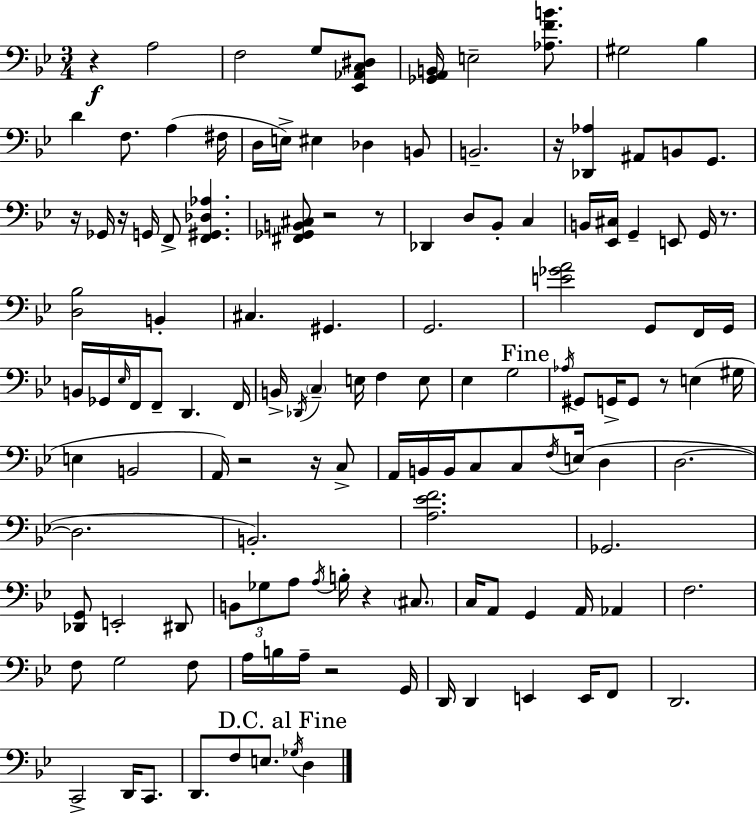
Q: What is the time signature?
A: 3/4